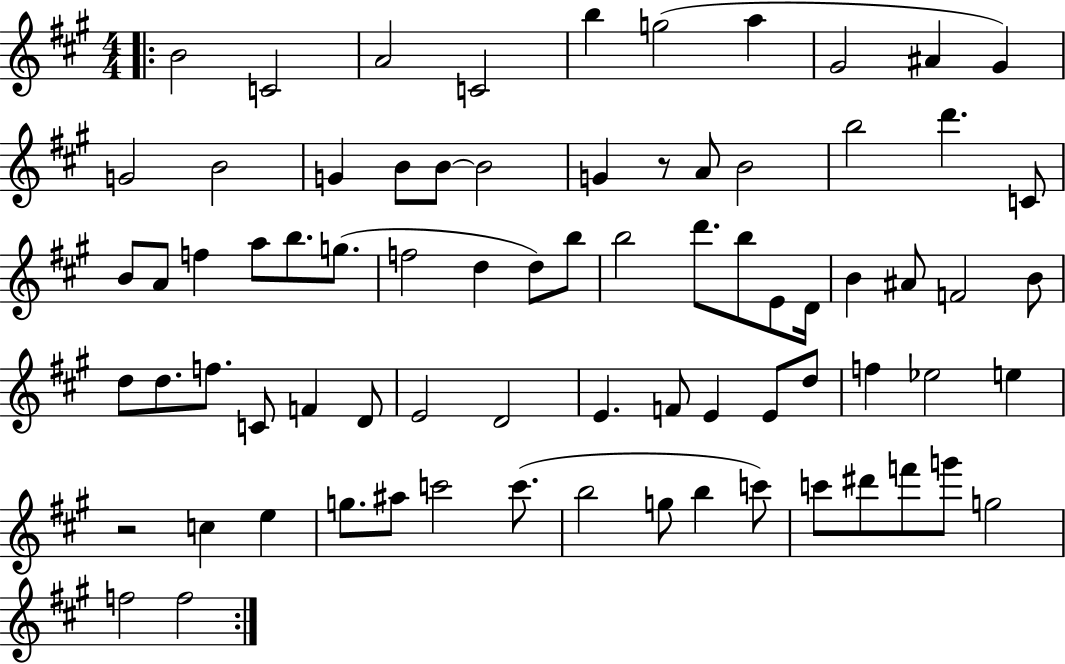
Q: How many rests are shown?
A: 2